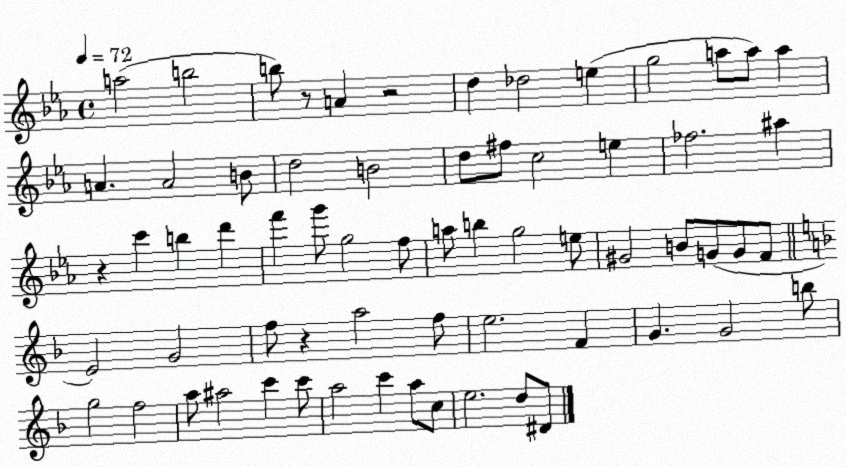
X:1
T:
M:C
L:1/8
Q:1/4=72
K:Eb
(=a4 =b4 | =b) z =A2 z4 | d2 _d4 (=e2 | g4 =a =a) =a2 |
=A3 =A4 =B | d4 =B4 | d ^f c4 =e2 | _f6 ^a2 |
z2 c'2 =b2 d'2 | f'2 g' g4 f | =a =b2 g4 =e | ^G4 =B (=G =G F ||
K:Dm
E4) G4 | f z2 a4 f | e6 F2 | G3 G4 =b |
g4 f4 | a ^a4 c'2 c' | a4 c'2 a c | e6 d ^D |]